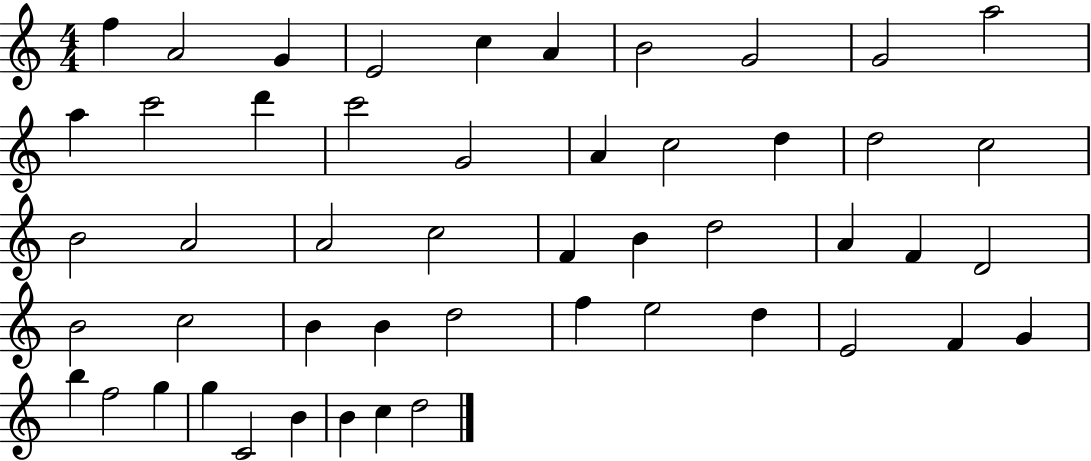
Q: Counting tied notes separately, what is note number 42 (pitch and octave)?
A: B5